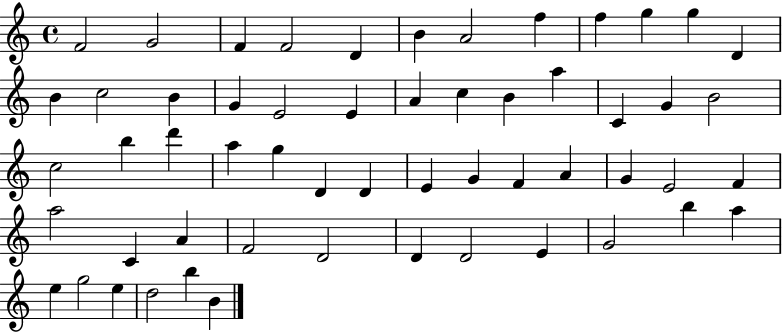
{
  \clef treble
  \time 4/4
  \defaultTimeSignature
  \key c \major
  f'2 g'2 | f'4 f'2 d'4 | b'4 a'2 f''4 | f''4 g''4 g''4 d'4 | \break b'4 c''2 b'4 | g'4 e'2 e'4 | a'4 c''4 b'4 a''4 | c'4 g'4 b'2 | \break c''2 b''4 d'''4 | a''4 g''4 d'4 d'4 | e'4 g'4 f'4 a'4 | g'4 e'2 f'4 | \break a''2 c'4 a'4 | f'2 d'2 | d'4 d'2 e'4 | g'2 b''4 a''4 | \break e''4 g''2 e''4 | d''2 b''4 b'4 | \bar "|."
}